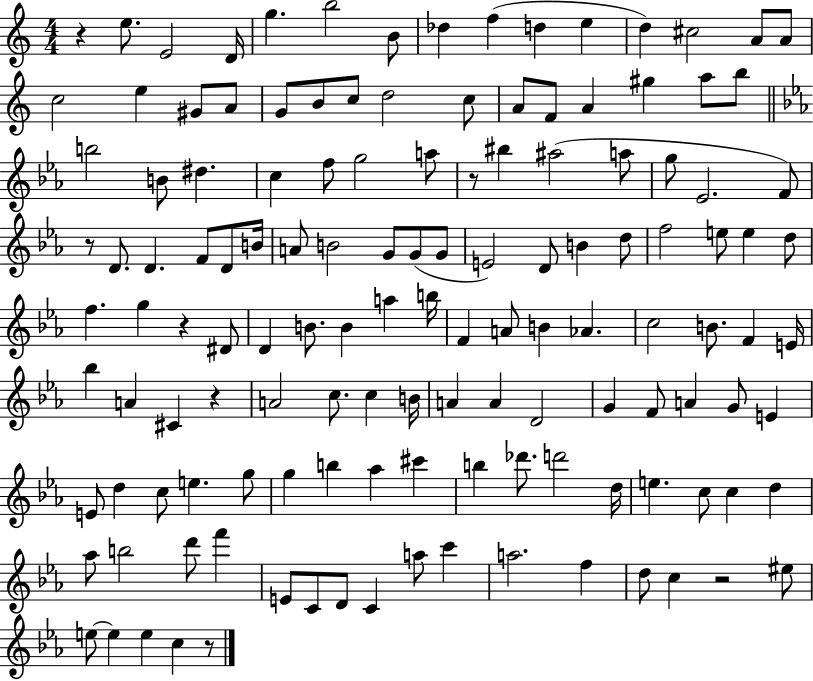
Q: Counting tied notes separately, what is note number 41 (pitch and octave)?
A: Eb4